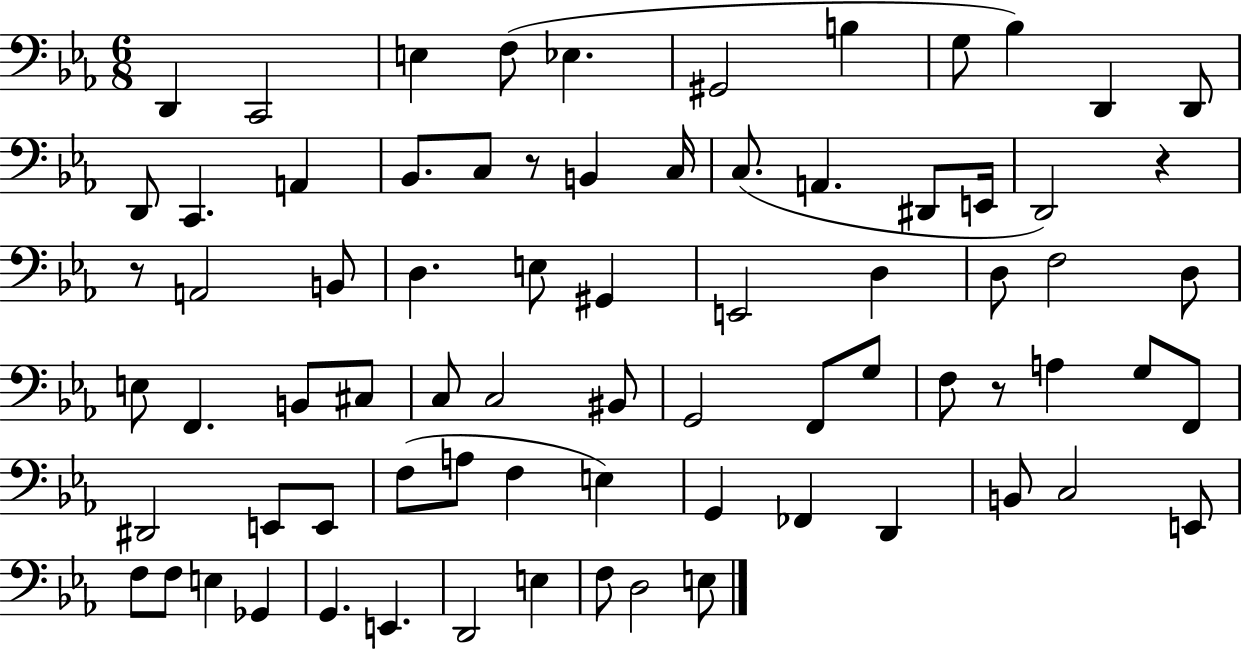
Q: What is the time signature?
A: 6/8